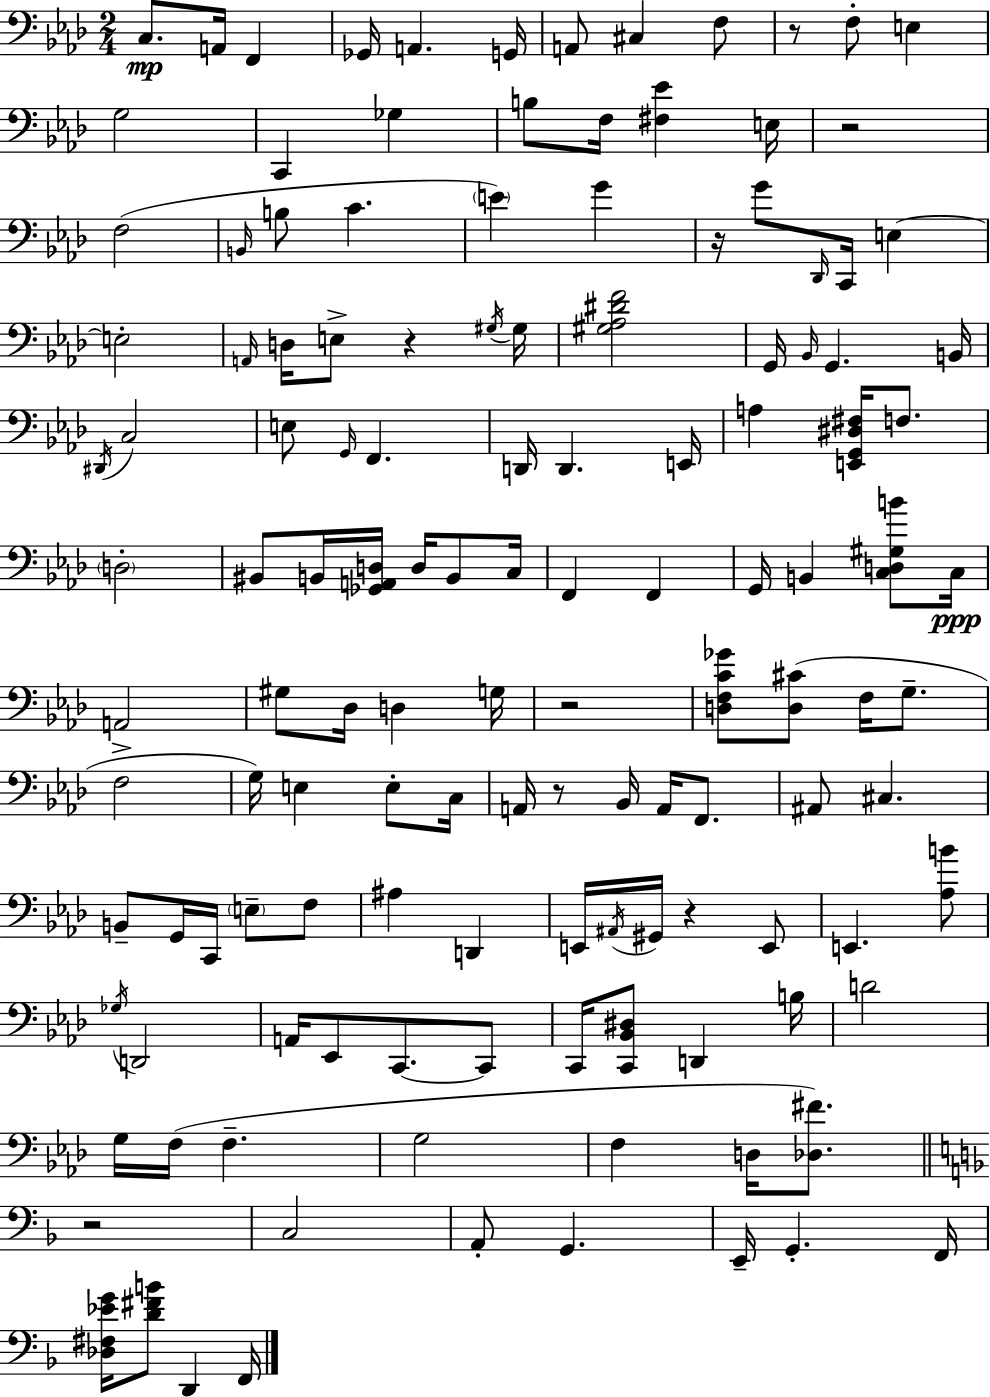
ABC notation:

X:1
T:
M:2/4
L:1/8
K:Fm clef=bass
!mp!C,3/2 =A,,/2 F,,2 | _G,,/2 =A,,3 =G,,/2 | =A,, ^C,2 F, | z .F, =E,2 |
G,4 | C,,2 _G,2 | =B, F,/2 [^F,E]2 =E,/2 | z4 |
(F,4 | {=B,,/2} =B, C3 | =E2) G2 | z/2 G {D,,/2} C,,/2 =E,2- |
.=E,4 | {=A,,/2} =D,/2 !accent!=E, z2 {/^G,/2} ^G,/2 | [^G,A,^DF]4 | G,,/2 {B,,/2} G,,3 =B,,/2 |
{/^D,,/2} C,4 | =E, {G,,/2} F,,3 | =D,,/2 =D,,3 =E,,/2 | =A,2 [=E,,G,,^D,^F,]/2 =F,3/2 |
.=D,4 | ^B,, =B,,/2 [_G,,=A,,=D,]/2 =D,/2 =B,, C,/2 | F,,2 F,,2 | G,,/2 =B,,2 [C,=D,^G,=B] !ppp!C,/2 |
!accent!=A,,4 | ^G, D,/2 =D,2 =G,/2 | z4 | [=D,F,C_G] ([=D,^C] F,/2 !tenuto!=G,3/2 |
F,4 | G,/2) =E,2 .=E, C,/2 | =A,,/2 z B,,/2 =A,,/2 F,,3/2 | ^A,, ^C,3 |
!tenuto!=B,, G,,/2 C,,/2 !tenuto!=E, F, | ^A,2 =D,,2 | =E,,/2 {/^A,,/2} ^G,,/2 z2 =E,, | =E,,3 [A,=B] |
{/_G,/2} =D,,4 | =A,,/2 E,, C,,3/2- C,, | C,,/2 [C,,B,,^D,] =D,,2 =B,/2 | =D4 |
G,/2 (F,/2 !tenuto!F,3 | G,4 | F,2 =D,/2 [_D,^F]3/2) ||
K:F clef=bass
z4 | C,4 | .A,, G,,3 | !tenuto!E,,/2 .G,,3 F,,/2 |
[_D,^F,_EG]/2 [=D^F=B] =D,,2 =F,,/2 |]